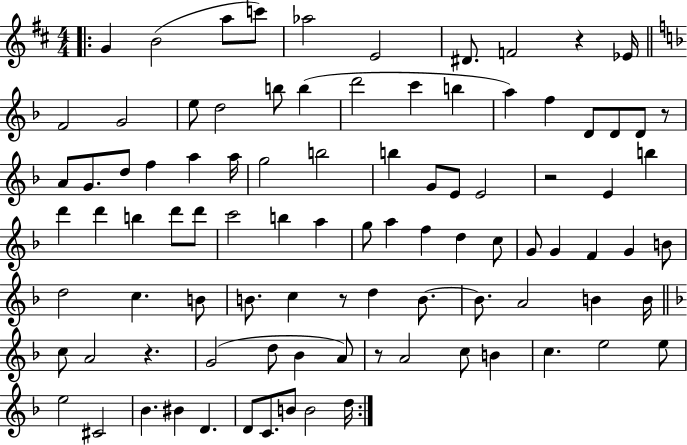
G4/q B4/h A5/e C6/e Ab5/h E4/h D#4/e. F4/h R/q Eb4/s F4/h G4/h E5/e D5/h B5/e B5/q D6/h C6/q B5/q A5/q F5/q D4/e D4/e D4/e R/e A4/e G4/e. D5/e F5/q A5/q A5/s G5/h B5/h B5/q G4/e E4/e E4/h R/h E4/q B5/q D6/q D6/q B5/q D6/e D6/e C6/h B5/q A5/q G5/e A5/q F5/q D5/q C5/e G4/e G4/q F4/q G4/q B4/e D5/h C5/q. B4/e B4/e. C5/q R/e D5/q B4/e. B4/e. A4/h B4/q B4/s C5/e A4/h R/q. G4/h D5/e Bb4/q A4/e R/e A4/h C5/e B4/q C5/q. E5/h E5/e E5/h C#4/h Bb4/q. B#4/q D4/q. D4/e C4/e. B4/e B4/h D5/s